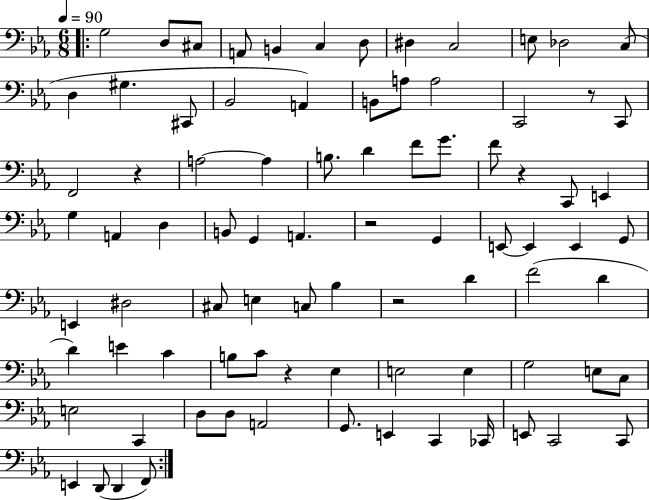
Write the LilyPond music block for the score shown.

{
  \clef bass
  \numericTimeSignature
  \time 6/8
  \key ees \major
  \tempo 4 = 90
  \repeat volta 2 { \bar ".|:" g2 d8 cis8 | a,8 b,4 c4 d8 | dis4 c2 | e8 des2 c8( | \break d4 gis4. cis,8 | bes,2 a,4) | b,8 a8 a2 | c,2 r8 c,8 | \break f,2 r4 | a2~ a4 | b8. d'4 f'8 g'8. | f'8 r4 c,8 e,4 | \break g4 a,4 d4 | b,8 g,4 a,4. | r2 g,4 | e,8~ e,4 e,4 g,8 | \break e,4 dis2 | cis8 e4 c8 bes4 | r2 d'4 | f'2( d'4 | \break d'4) e'4 c'4 | b8 c'8 r4 ees4 | e2 e4 | g2 e8 c8 | \break e2 c,4 | d8 d8 a,2 | g,8. e,4 c,4 ces,16 | e,8 c,2 c,8 | \break e,4 d,8( d,4 f,8) | }
}